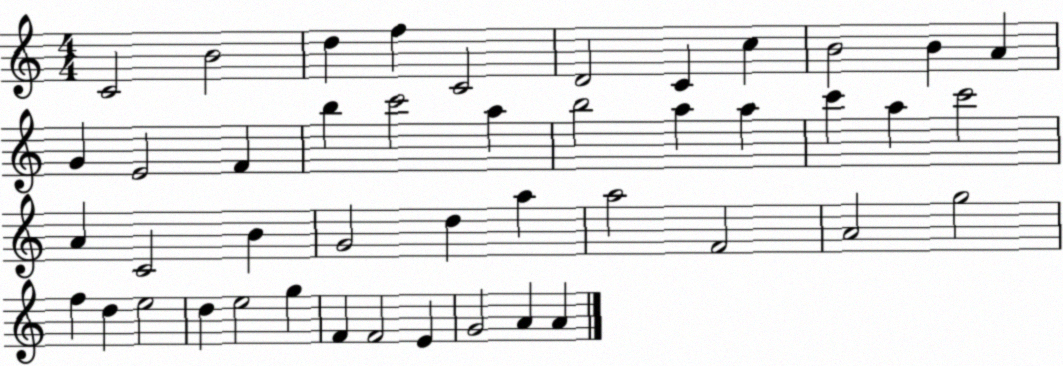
X:1
T:
M:4/4
L:1/8
K:C
C4 B4 | d2 f2 C4 | D4 C2 c2 | B4 B2 A2 |
G2 E4 F2 | b2 c'4 a2 | b4 a2 a2 | c'2 a2 c'4 |
A2 C4 B2 | G4 d2 a2 | a4 F4 | A4 g4 |
f2 d2 e4 | d2 e4 g2 | F2 F4 E2 | G4 A2 A2 |]